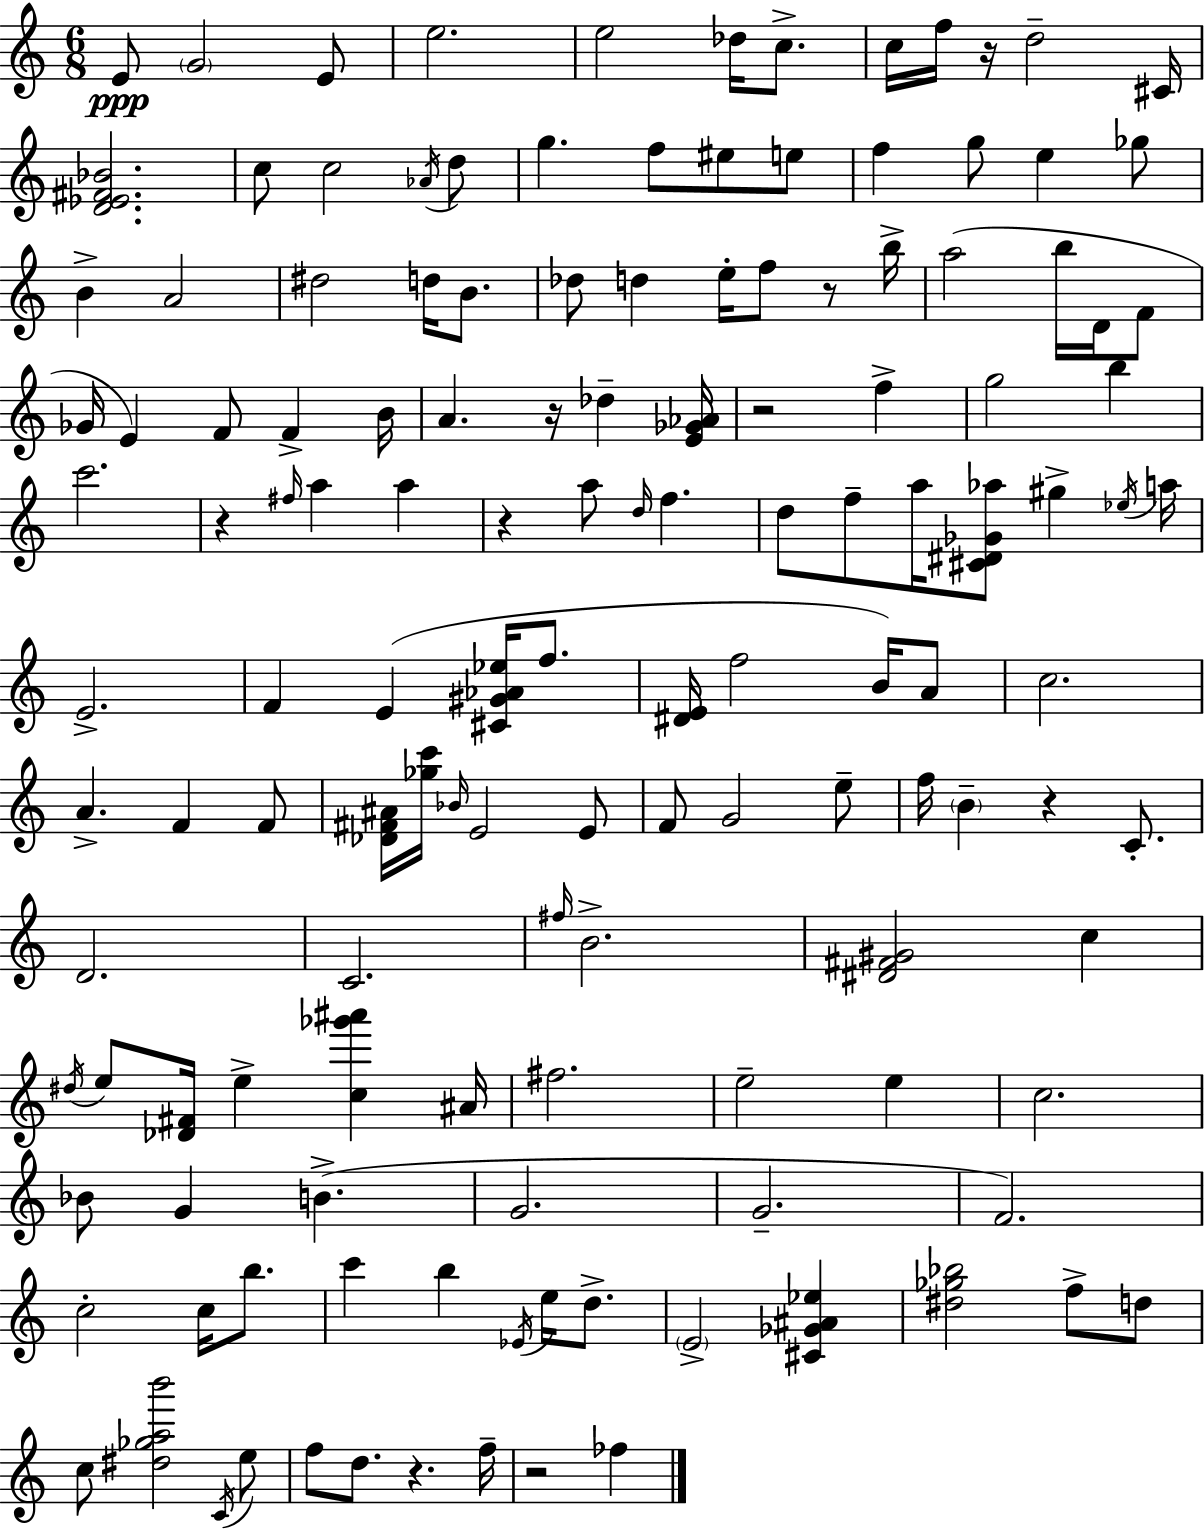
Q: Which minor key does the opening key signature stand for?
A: A minor